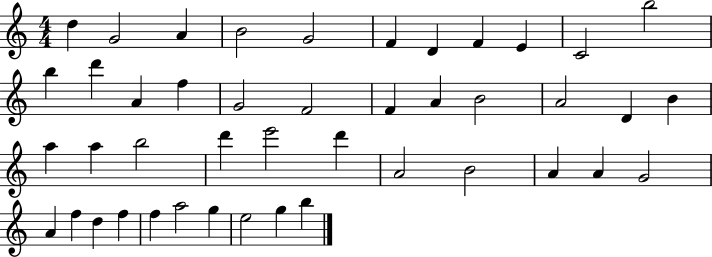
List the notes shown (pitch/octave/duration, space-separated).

D5/q G4/h A4/q B4/h G4/h F4/q D4/q F4/q E4/q C4/h B5/h B5/q D6/q A4/q F5/q G4/h F4/h F4/q A4/q B4/h A4/h D4/q B4/q A5/q A5/q B5/h D6/q E6/h D6/q A4/h B4/h A4/q A4/q G4/h A4/q F5/q D5/q F5/q F5/q A5/h G5/q E5/h G5/q B5/q